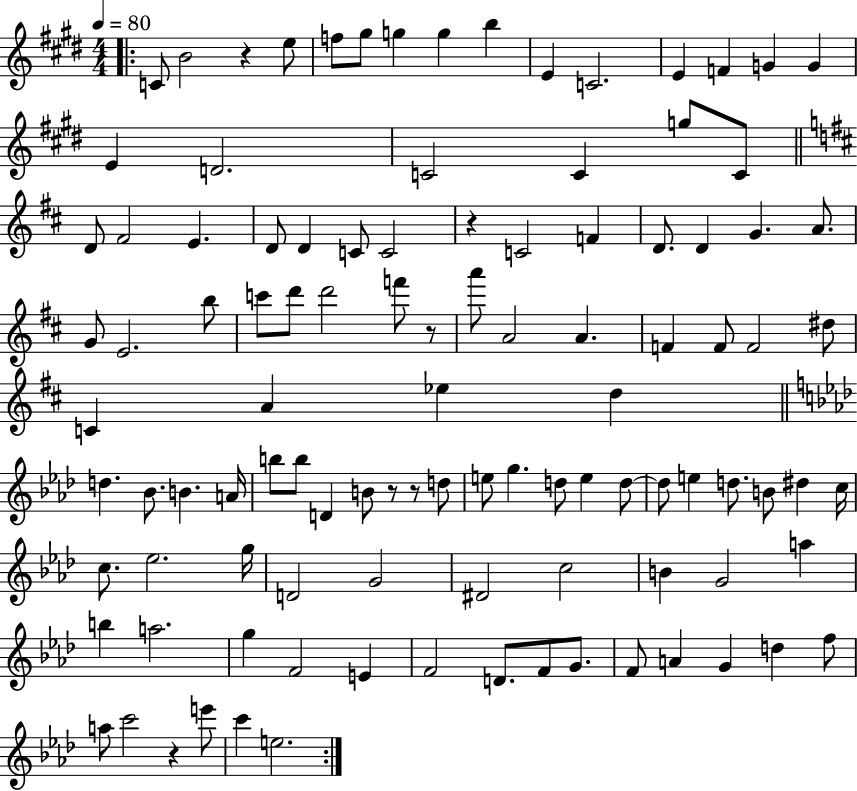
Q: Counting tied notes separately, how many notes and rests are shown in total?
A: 106